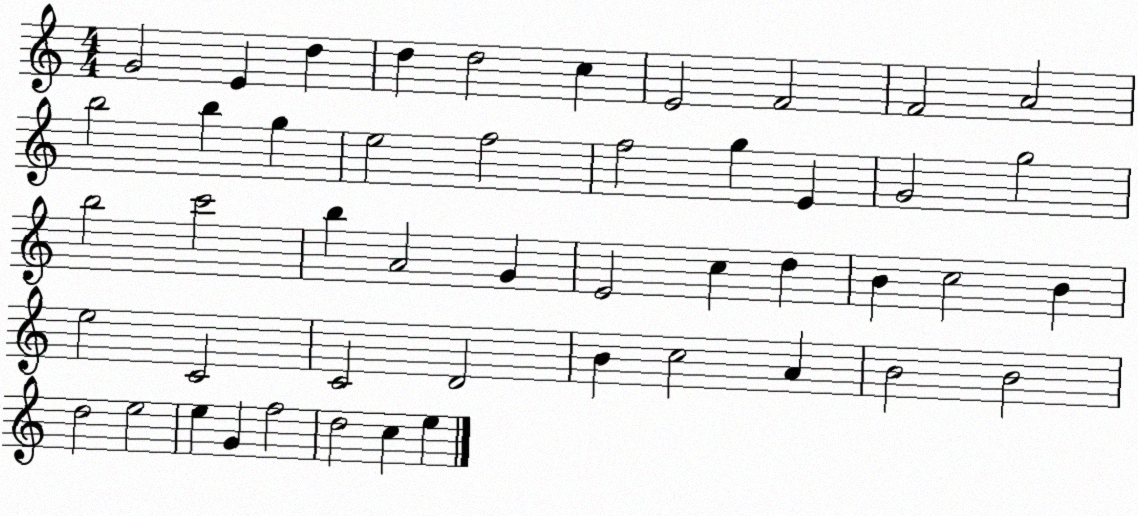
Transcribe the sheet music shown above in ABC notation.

X:1
T:
M:4/4
L:1/8
K:C
G4 E2 d2 | d2 d4 c2 | E4 F4 | F4 A4 |
b4 b2 g2 | e4 f4 | f4 g2 E2 | G4 g4 |
b4 c'4 | b2 A4 G2 | E4 c2 d2 | B2 c4 B2 |
e4 C4 | C4 D4 | B2 c4 A2 | B4 B4 |
d4 e4 | e2 G2 f4 | d4 c2 e2 |]